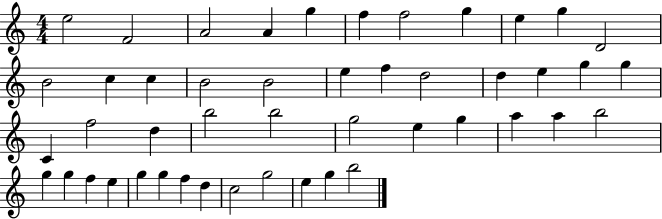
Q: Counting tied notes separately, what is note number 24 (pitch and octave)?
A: C4